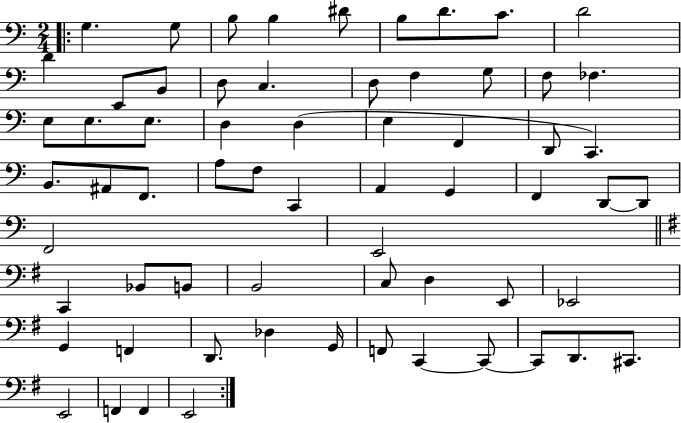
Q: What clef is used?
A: bass